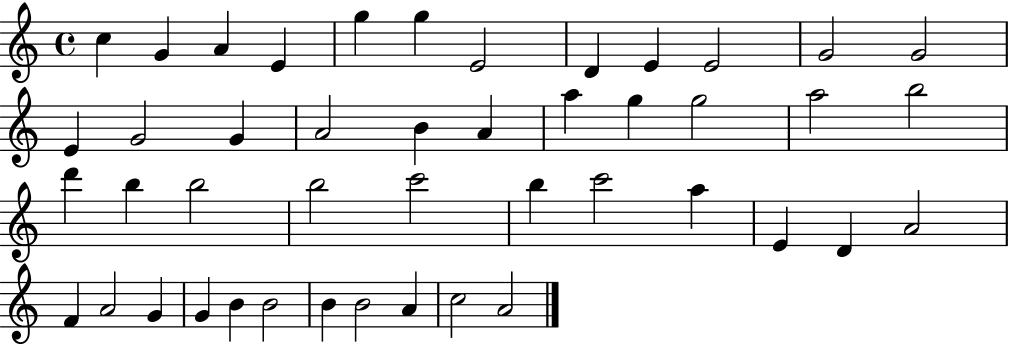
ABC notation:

X:1
T:
M:C
L:1/8
K:C
c2 G2 A2 E2 | g2 g2 E4 | D2 E2 E4 | G4 G4 |
E2 G4 G2 | A4 B2 A2 | a2 g2 g4 | a4 b4 |
d'2 b2 b4 | b4 c'4 | b2 c'4 a2 | E2 D2 A4 |
F2 A4 G2 | G2 B2 B4 | B2 B4 A2 | c4 A4 |]